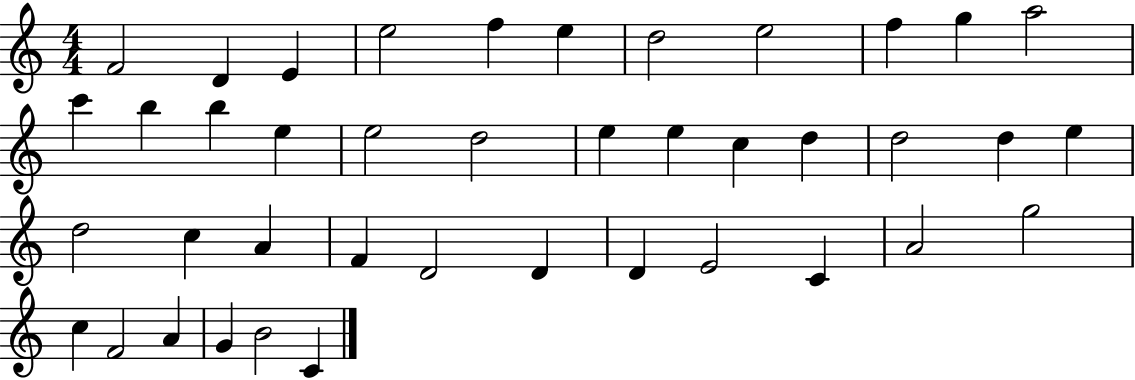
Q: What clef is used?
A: treble